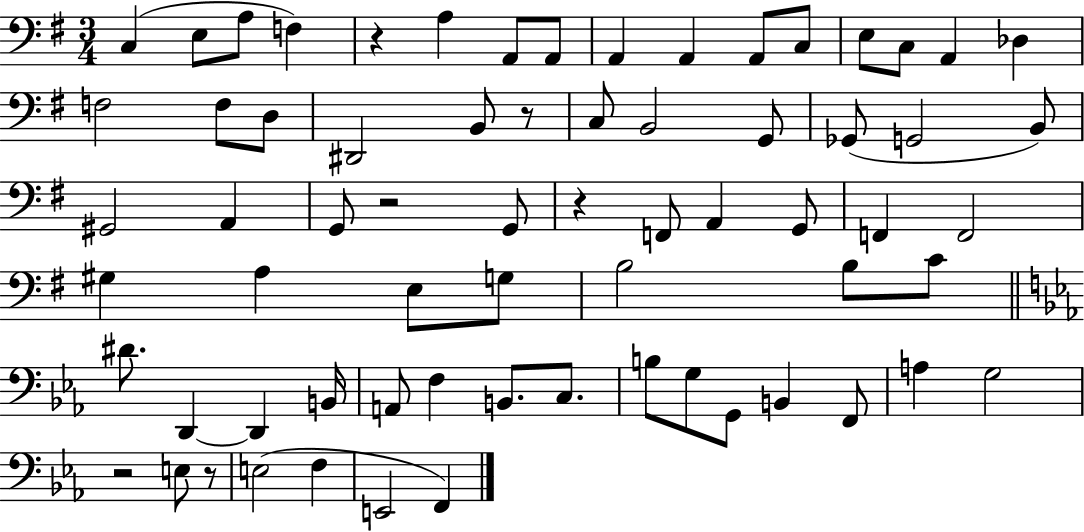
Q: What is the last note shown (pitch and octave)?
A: F2